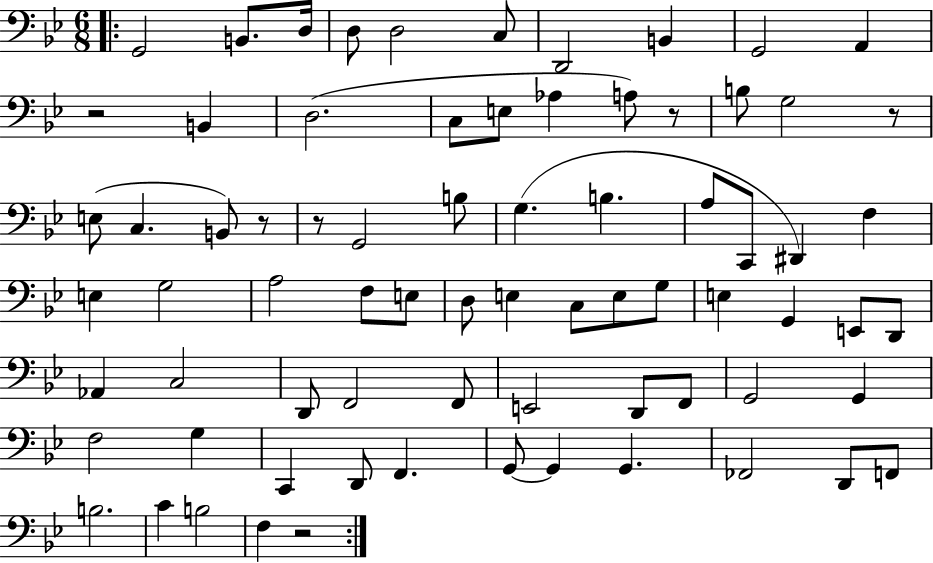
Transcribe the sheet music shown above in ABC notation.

X:1
T:
M:6/8
L:1/8
K:Bb clef=bass
|: G,,4 =B,,3/2 D,/2 | D, D,4 C, | D,,4 =B,,2 | G,,4 A,,2 |
z4 =B,,2 | (D,6 | C, =E, _A,2 =A,) z | =B, G,4 z |
(=E, C,3 =B,,) z | z G,,4 =B, | (G,3 =B,3 | A, C,, ^D,,2) F,2 |
=E,2 G,4 | A,4 F, =E, | D, =E,2 C, =E, G, | =E,2 G,,2 =E,, D,, |
_A,,2 C,4 | D,, F,,4 F,, | =E,,4 D,, F,, | G,,4 G,,2 |
F,4 G,2 | C,,2 D,, F,,3 | G,,- G,,2 G,,3 | _F,,4 D,, =F,, |
=B,6 | C2 =B,4 | F,2 z4 :|